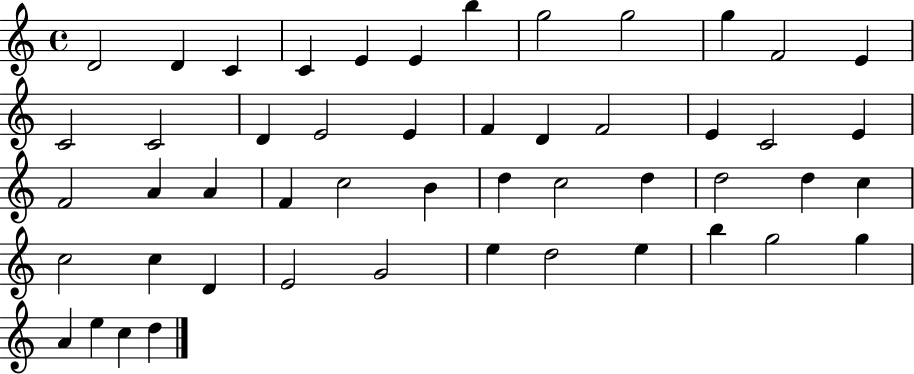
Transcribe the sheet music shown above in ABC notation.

X:1
T:
M:C
L:1/8
K:C
D4 D2 C2 | C2 E2 E2 b2 | g4 g4 | g2 F4 E2 |
C4 C4 | D2 E4 E2 | F2 D2 F4 | E2 C4 E2 |
F4 A2 A2 | F2 c4 B2 | d2 c4 d2 | d4 d2 c2 |
c4 c2 D2 | E4 G4 | e2 d4 e2 | b2 g4 g2 |
A2 e2 c2 d2 |]